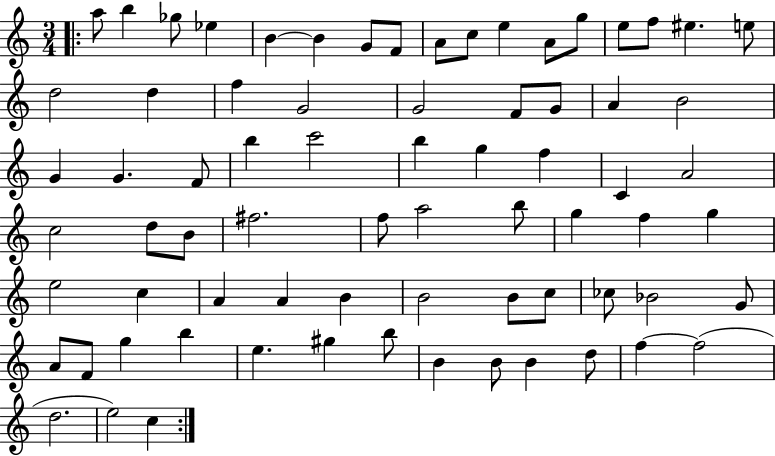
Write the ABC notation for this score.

X:1
T:
M:3/4
L:1/8
K:C
|: a b2 _g _e2 | B2- B2 G F | A c e2 A g | e f ^e3 =e |
d4 d2 | f2 G4 | G4 F G | A2 B4 |
G2 G3 F | b2 c'4 | b2 g2 f2 | C2 A4 |
c4 d B | ^f6 | f a4 b | g2 f2 g2 |
e4 c2 | A2 A2 B2 | B4 B c | _c _B4 G |
A F g2 b2 | e3 ^g2 b | B2 B B2 d | f2- (f4 |
d6 | e4) c2 :|